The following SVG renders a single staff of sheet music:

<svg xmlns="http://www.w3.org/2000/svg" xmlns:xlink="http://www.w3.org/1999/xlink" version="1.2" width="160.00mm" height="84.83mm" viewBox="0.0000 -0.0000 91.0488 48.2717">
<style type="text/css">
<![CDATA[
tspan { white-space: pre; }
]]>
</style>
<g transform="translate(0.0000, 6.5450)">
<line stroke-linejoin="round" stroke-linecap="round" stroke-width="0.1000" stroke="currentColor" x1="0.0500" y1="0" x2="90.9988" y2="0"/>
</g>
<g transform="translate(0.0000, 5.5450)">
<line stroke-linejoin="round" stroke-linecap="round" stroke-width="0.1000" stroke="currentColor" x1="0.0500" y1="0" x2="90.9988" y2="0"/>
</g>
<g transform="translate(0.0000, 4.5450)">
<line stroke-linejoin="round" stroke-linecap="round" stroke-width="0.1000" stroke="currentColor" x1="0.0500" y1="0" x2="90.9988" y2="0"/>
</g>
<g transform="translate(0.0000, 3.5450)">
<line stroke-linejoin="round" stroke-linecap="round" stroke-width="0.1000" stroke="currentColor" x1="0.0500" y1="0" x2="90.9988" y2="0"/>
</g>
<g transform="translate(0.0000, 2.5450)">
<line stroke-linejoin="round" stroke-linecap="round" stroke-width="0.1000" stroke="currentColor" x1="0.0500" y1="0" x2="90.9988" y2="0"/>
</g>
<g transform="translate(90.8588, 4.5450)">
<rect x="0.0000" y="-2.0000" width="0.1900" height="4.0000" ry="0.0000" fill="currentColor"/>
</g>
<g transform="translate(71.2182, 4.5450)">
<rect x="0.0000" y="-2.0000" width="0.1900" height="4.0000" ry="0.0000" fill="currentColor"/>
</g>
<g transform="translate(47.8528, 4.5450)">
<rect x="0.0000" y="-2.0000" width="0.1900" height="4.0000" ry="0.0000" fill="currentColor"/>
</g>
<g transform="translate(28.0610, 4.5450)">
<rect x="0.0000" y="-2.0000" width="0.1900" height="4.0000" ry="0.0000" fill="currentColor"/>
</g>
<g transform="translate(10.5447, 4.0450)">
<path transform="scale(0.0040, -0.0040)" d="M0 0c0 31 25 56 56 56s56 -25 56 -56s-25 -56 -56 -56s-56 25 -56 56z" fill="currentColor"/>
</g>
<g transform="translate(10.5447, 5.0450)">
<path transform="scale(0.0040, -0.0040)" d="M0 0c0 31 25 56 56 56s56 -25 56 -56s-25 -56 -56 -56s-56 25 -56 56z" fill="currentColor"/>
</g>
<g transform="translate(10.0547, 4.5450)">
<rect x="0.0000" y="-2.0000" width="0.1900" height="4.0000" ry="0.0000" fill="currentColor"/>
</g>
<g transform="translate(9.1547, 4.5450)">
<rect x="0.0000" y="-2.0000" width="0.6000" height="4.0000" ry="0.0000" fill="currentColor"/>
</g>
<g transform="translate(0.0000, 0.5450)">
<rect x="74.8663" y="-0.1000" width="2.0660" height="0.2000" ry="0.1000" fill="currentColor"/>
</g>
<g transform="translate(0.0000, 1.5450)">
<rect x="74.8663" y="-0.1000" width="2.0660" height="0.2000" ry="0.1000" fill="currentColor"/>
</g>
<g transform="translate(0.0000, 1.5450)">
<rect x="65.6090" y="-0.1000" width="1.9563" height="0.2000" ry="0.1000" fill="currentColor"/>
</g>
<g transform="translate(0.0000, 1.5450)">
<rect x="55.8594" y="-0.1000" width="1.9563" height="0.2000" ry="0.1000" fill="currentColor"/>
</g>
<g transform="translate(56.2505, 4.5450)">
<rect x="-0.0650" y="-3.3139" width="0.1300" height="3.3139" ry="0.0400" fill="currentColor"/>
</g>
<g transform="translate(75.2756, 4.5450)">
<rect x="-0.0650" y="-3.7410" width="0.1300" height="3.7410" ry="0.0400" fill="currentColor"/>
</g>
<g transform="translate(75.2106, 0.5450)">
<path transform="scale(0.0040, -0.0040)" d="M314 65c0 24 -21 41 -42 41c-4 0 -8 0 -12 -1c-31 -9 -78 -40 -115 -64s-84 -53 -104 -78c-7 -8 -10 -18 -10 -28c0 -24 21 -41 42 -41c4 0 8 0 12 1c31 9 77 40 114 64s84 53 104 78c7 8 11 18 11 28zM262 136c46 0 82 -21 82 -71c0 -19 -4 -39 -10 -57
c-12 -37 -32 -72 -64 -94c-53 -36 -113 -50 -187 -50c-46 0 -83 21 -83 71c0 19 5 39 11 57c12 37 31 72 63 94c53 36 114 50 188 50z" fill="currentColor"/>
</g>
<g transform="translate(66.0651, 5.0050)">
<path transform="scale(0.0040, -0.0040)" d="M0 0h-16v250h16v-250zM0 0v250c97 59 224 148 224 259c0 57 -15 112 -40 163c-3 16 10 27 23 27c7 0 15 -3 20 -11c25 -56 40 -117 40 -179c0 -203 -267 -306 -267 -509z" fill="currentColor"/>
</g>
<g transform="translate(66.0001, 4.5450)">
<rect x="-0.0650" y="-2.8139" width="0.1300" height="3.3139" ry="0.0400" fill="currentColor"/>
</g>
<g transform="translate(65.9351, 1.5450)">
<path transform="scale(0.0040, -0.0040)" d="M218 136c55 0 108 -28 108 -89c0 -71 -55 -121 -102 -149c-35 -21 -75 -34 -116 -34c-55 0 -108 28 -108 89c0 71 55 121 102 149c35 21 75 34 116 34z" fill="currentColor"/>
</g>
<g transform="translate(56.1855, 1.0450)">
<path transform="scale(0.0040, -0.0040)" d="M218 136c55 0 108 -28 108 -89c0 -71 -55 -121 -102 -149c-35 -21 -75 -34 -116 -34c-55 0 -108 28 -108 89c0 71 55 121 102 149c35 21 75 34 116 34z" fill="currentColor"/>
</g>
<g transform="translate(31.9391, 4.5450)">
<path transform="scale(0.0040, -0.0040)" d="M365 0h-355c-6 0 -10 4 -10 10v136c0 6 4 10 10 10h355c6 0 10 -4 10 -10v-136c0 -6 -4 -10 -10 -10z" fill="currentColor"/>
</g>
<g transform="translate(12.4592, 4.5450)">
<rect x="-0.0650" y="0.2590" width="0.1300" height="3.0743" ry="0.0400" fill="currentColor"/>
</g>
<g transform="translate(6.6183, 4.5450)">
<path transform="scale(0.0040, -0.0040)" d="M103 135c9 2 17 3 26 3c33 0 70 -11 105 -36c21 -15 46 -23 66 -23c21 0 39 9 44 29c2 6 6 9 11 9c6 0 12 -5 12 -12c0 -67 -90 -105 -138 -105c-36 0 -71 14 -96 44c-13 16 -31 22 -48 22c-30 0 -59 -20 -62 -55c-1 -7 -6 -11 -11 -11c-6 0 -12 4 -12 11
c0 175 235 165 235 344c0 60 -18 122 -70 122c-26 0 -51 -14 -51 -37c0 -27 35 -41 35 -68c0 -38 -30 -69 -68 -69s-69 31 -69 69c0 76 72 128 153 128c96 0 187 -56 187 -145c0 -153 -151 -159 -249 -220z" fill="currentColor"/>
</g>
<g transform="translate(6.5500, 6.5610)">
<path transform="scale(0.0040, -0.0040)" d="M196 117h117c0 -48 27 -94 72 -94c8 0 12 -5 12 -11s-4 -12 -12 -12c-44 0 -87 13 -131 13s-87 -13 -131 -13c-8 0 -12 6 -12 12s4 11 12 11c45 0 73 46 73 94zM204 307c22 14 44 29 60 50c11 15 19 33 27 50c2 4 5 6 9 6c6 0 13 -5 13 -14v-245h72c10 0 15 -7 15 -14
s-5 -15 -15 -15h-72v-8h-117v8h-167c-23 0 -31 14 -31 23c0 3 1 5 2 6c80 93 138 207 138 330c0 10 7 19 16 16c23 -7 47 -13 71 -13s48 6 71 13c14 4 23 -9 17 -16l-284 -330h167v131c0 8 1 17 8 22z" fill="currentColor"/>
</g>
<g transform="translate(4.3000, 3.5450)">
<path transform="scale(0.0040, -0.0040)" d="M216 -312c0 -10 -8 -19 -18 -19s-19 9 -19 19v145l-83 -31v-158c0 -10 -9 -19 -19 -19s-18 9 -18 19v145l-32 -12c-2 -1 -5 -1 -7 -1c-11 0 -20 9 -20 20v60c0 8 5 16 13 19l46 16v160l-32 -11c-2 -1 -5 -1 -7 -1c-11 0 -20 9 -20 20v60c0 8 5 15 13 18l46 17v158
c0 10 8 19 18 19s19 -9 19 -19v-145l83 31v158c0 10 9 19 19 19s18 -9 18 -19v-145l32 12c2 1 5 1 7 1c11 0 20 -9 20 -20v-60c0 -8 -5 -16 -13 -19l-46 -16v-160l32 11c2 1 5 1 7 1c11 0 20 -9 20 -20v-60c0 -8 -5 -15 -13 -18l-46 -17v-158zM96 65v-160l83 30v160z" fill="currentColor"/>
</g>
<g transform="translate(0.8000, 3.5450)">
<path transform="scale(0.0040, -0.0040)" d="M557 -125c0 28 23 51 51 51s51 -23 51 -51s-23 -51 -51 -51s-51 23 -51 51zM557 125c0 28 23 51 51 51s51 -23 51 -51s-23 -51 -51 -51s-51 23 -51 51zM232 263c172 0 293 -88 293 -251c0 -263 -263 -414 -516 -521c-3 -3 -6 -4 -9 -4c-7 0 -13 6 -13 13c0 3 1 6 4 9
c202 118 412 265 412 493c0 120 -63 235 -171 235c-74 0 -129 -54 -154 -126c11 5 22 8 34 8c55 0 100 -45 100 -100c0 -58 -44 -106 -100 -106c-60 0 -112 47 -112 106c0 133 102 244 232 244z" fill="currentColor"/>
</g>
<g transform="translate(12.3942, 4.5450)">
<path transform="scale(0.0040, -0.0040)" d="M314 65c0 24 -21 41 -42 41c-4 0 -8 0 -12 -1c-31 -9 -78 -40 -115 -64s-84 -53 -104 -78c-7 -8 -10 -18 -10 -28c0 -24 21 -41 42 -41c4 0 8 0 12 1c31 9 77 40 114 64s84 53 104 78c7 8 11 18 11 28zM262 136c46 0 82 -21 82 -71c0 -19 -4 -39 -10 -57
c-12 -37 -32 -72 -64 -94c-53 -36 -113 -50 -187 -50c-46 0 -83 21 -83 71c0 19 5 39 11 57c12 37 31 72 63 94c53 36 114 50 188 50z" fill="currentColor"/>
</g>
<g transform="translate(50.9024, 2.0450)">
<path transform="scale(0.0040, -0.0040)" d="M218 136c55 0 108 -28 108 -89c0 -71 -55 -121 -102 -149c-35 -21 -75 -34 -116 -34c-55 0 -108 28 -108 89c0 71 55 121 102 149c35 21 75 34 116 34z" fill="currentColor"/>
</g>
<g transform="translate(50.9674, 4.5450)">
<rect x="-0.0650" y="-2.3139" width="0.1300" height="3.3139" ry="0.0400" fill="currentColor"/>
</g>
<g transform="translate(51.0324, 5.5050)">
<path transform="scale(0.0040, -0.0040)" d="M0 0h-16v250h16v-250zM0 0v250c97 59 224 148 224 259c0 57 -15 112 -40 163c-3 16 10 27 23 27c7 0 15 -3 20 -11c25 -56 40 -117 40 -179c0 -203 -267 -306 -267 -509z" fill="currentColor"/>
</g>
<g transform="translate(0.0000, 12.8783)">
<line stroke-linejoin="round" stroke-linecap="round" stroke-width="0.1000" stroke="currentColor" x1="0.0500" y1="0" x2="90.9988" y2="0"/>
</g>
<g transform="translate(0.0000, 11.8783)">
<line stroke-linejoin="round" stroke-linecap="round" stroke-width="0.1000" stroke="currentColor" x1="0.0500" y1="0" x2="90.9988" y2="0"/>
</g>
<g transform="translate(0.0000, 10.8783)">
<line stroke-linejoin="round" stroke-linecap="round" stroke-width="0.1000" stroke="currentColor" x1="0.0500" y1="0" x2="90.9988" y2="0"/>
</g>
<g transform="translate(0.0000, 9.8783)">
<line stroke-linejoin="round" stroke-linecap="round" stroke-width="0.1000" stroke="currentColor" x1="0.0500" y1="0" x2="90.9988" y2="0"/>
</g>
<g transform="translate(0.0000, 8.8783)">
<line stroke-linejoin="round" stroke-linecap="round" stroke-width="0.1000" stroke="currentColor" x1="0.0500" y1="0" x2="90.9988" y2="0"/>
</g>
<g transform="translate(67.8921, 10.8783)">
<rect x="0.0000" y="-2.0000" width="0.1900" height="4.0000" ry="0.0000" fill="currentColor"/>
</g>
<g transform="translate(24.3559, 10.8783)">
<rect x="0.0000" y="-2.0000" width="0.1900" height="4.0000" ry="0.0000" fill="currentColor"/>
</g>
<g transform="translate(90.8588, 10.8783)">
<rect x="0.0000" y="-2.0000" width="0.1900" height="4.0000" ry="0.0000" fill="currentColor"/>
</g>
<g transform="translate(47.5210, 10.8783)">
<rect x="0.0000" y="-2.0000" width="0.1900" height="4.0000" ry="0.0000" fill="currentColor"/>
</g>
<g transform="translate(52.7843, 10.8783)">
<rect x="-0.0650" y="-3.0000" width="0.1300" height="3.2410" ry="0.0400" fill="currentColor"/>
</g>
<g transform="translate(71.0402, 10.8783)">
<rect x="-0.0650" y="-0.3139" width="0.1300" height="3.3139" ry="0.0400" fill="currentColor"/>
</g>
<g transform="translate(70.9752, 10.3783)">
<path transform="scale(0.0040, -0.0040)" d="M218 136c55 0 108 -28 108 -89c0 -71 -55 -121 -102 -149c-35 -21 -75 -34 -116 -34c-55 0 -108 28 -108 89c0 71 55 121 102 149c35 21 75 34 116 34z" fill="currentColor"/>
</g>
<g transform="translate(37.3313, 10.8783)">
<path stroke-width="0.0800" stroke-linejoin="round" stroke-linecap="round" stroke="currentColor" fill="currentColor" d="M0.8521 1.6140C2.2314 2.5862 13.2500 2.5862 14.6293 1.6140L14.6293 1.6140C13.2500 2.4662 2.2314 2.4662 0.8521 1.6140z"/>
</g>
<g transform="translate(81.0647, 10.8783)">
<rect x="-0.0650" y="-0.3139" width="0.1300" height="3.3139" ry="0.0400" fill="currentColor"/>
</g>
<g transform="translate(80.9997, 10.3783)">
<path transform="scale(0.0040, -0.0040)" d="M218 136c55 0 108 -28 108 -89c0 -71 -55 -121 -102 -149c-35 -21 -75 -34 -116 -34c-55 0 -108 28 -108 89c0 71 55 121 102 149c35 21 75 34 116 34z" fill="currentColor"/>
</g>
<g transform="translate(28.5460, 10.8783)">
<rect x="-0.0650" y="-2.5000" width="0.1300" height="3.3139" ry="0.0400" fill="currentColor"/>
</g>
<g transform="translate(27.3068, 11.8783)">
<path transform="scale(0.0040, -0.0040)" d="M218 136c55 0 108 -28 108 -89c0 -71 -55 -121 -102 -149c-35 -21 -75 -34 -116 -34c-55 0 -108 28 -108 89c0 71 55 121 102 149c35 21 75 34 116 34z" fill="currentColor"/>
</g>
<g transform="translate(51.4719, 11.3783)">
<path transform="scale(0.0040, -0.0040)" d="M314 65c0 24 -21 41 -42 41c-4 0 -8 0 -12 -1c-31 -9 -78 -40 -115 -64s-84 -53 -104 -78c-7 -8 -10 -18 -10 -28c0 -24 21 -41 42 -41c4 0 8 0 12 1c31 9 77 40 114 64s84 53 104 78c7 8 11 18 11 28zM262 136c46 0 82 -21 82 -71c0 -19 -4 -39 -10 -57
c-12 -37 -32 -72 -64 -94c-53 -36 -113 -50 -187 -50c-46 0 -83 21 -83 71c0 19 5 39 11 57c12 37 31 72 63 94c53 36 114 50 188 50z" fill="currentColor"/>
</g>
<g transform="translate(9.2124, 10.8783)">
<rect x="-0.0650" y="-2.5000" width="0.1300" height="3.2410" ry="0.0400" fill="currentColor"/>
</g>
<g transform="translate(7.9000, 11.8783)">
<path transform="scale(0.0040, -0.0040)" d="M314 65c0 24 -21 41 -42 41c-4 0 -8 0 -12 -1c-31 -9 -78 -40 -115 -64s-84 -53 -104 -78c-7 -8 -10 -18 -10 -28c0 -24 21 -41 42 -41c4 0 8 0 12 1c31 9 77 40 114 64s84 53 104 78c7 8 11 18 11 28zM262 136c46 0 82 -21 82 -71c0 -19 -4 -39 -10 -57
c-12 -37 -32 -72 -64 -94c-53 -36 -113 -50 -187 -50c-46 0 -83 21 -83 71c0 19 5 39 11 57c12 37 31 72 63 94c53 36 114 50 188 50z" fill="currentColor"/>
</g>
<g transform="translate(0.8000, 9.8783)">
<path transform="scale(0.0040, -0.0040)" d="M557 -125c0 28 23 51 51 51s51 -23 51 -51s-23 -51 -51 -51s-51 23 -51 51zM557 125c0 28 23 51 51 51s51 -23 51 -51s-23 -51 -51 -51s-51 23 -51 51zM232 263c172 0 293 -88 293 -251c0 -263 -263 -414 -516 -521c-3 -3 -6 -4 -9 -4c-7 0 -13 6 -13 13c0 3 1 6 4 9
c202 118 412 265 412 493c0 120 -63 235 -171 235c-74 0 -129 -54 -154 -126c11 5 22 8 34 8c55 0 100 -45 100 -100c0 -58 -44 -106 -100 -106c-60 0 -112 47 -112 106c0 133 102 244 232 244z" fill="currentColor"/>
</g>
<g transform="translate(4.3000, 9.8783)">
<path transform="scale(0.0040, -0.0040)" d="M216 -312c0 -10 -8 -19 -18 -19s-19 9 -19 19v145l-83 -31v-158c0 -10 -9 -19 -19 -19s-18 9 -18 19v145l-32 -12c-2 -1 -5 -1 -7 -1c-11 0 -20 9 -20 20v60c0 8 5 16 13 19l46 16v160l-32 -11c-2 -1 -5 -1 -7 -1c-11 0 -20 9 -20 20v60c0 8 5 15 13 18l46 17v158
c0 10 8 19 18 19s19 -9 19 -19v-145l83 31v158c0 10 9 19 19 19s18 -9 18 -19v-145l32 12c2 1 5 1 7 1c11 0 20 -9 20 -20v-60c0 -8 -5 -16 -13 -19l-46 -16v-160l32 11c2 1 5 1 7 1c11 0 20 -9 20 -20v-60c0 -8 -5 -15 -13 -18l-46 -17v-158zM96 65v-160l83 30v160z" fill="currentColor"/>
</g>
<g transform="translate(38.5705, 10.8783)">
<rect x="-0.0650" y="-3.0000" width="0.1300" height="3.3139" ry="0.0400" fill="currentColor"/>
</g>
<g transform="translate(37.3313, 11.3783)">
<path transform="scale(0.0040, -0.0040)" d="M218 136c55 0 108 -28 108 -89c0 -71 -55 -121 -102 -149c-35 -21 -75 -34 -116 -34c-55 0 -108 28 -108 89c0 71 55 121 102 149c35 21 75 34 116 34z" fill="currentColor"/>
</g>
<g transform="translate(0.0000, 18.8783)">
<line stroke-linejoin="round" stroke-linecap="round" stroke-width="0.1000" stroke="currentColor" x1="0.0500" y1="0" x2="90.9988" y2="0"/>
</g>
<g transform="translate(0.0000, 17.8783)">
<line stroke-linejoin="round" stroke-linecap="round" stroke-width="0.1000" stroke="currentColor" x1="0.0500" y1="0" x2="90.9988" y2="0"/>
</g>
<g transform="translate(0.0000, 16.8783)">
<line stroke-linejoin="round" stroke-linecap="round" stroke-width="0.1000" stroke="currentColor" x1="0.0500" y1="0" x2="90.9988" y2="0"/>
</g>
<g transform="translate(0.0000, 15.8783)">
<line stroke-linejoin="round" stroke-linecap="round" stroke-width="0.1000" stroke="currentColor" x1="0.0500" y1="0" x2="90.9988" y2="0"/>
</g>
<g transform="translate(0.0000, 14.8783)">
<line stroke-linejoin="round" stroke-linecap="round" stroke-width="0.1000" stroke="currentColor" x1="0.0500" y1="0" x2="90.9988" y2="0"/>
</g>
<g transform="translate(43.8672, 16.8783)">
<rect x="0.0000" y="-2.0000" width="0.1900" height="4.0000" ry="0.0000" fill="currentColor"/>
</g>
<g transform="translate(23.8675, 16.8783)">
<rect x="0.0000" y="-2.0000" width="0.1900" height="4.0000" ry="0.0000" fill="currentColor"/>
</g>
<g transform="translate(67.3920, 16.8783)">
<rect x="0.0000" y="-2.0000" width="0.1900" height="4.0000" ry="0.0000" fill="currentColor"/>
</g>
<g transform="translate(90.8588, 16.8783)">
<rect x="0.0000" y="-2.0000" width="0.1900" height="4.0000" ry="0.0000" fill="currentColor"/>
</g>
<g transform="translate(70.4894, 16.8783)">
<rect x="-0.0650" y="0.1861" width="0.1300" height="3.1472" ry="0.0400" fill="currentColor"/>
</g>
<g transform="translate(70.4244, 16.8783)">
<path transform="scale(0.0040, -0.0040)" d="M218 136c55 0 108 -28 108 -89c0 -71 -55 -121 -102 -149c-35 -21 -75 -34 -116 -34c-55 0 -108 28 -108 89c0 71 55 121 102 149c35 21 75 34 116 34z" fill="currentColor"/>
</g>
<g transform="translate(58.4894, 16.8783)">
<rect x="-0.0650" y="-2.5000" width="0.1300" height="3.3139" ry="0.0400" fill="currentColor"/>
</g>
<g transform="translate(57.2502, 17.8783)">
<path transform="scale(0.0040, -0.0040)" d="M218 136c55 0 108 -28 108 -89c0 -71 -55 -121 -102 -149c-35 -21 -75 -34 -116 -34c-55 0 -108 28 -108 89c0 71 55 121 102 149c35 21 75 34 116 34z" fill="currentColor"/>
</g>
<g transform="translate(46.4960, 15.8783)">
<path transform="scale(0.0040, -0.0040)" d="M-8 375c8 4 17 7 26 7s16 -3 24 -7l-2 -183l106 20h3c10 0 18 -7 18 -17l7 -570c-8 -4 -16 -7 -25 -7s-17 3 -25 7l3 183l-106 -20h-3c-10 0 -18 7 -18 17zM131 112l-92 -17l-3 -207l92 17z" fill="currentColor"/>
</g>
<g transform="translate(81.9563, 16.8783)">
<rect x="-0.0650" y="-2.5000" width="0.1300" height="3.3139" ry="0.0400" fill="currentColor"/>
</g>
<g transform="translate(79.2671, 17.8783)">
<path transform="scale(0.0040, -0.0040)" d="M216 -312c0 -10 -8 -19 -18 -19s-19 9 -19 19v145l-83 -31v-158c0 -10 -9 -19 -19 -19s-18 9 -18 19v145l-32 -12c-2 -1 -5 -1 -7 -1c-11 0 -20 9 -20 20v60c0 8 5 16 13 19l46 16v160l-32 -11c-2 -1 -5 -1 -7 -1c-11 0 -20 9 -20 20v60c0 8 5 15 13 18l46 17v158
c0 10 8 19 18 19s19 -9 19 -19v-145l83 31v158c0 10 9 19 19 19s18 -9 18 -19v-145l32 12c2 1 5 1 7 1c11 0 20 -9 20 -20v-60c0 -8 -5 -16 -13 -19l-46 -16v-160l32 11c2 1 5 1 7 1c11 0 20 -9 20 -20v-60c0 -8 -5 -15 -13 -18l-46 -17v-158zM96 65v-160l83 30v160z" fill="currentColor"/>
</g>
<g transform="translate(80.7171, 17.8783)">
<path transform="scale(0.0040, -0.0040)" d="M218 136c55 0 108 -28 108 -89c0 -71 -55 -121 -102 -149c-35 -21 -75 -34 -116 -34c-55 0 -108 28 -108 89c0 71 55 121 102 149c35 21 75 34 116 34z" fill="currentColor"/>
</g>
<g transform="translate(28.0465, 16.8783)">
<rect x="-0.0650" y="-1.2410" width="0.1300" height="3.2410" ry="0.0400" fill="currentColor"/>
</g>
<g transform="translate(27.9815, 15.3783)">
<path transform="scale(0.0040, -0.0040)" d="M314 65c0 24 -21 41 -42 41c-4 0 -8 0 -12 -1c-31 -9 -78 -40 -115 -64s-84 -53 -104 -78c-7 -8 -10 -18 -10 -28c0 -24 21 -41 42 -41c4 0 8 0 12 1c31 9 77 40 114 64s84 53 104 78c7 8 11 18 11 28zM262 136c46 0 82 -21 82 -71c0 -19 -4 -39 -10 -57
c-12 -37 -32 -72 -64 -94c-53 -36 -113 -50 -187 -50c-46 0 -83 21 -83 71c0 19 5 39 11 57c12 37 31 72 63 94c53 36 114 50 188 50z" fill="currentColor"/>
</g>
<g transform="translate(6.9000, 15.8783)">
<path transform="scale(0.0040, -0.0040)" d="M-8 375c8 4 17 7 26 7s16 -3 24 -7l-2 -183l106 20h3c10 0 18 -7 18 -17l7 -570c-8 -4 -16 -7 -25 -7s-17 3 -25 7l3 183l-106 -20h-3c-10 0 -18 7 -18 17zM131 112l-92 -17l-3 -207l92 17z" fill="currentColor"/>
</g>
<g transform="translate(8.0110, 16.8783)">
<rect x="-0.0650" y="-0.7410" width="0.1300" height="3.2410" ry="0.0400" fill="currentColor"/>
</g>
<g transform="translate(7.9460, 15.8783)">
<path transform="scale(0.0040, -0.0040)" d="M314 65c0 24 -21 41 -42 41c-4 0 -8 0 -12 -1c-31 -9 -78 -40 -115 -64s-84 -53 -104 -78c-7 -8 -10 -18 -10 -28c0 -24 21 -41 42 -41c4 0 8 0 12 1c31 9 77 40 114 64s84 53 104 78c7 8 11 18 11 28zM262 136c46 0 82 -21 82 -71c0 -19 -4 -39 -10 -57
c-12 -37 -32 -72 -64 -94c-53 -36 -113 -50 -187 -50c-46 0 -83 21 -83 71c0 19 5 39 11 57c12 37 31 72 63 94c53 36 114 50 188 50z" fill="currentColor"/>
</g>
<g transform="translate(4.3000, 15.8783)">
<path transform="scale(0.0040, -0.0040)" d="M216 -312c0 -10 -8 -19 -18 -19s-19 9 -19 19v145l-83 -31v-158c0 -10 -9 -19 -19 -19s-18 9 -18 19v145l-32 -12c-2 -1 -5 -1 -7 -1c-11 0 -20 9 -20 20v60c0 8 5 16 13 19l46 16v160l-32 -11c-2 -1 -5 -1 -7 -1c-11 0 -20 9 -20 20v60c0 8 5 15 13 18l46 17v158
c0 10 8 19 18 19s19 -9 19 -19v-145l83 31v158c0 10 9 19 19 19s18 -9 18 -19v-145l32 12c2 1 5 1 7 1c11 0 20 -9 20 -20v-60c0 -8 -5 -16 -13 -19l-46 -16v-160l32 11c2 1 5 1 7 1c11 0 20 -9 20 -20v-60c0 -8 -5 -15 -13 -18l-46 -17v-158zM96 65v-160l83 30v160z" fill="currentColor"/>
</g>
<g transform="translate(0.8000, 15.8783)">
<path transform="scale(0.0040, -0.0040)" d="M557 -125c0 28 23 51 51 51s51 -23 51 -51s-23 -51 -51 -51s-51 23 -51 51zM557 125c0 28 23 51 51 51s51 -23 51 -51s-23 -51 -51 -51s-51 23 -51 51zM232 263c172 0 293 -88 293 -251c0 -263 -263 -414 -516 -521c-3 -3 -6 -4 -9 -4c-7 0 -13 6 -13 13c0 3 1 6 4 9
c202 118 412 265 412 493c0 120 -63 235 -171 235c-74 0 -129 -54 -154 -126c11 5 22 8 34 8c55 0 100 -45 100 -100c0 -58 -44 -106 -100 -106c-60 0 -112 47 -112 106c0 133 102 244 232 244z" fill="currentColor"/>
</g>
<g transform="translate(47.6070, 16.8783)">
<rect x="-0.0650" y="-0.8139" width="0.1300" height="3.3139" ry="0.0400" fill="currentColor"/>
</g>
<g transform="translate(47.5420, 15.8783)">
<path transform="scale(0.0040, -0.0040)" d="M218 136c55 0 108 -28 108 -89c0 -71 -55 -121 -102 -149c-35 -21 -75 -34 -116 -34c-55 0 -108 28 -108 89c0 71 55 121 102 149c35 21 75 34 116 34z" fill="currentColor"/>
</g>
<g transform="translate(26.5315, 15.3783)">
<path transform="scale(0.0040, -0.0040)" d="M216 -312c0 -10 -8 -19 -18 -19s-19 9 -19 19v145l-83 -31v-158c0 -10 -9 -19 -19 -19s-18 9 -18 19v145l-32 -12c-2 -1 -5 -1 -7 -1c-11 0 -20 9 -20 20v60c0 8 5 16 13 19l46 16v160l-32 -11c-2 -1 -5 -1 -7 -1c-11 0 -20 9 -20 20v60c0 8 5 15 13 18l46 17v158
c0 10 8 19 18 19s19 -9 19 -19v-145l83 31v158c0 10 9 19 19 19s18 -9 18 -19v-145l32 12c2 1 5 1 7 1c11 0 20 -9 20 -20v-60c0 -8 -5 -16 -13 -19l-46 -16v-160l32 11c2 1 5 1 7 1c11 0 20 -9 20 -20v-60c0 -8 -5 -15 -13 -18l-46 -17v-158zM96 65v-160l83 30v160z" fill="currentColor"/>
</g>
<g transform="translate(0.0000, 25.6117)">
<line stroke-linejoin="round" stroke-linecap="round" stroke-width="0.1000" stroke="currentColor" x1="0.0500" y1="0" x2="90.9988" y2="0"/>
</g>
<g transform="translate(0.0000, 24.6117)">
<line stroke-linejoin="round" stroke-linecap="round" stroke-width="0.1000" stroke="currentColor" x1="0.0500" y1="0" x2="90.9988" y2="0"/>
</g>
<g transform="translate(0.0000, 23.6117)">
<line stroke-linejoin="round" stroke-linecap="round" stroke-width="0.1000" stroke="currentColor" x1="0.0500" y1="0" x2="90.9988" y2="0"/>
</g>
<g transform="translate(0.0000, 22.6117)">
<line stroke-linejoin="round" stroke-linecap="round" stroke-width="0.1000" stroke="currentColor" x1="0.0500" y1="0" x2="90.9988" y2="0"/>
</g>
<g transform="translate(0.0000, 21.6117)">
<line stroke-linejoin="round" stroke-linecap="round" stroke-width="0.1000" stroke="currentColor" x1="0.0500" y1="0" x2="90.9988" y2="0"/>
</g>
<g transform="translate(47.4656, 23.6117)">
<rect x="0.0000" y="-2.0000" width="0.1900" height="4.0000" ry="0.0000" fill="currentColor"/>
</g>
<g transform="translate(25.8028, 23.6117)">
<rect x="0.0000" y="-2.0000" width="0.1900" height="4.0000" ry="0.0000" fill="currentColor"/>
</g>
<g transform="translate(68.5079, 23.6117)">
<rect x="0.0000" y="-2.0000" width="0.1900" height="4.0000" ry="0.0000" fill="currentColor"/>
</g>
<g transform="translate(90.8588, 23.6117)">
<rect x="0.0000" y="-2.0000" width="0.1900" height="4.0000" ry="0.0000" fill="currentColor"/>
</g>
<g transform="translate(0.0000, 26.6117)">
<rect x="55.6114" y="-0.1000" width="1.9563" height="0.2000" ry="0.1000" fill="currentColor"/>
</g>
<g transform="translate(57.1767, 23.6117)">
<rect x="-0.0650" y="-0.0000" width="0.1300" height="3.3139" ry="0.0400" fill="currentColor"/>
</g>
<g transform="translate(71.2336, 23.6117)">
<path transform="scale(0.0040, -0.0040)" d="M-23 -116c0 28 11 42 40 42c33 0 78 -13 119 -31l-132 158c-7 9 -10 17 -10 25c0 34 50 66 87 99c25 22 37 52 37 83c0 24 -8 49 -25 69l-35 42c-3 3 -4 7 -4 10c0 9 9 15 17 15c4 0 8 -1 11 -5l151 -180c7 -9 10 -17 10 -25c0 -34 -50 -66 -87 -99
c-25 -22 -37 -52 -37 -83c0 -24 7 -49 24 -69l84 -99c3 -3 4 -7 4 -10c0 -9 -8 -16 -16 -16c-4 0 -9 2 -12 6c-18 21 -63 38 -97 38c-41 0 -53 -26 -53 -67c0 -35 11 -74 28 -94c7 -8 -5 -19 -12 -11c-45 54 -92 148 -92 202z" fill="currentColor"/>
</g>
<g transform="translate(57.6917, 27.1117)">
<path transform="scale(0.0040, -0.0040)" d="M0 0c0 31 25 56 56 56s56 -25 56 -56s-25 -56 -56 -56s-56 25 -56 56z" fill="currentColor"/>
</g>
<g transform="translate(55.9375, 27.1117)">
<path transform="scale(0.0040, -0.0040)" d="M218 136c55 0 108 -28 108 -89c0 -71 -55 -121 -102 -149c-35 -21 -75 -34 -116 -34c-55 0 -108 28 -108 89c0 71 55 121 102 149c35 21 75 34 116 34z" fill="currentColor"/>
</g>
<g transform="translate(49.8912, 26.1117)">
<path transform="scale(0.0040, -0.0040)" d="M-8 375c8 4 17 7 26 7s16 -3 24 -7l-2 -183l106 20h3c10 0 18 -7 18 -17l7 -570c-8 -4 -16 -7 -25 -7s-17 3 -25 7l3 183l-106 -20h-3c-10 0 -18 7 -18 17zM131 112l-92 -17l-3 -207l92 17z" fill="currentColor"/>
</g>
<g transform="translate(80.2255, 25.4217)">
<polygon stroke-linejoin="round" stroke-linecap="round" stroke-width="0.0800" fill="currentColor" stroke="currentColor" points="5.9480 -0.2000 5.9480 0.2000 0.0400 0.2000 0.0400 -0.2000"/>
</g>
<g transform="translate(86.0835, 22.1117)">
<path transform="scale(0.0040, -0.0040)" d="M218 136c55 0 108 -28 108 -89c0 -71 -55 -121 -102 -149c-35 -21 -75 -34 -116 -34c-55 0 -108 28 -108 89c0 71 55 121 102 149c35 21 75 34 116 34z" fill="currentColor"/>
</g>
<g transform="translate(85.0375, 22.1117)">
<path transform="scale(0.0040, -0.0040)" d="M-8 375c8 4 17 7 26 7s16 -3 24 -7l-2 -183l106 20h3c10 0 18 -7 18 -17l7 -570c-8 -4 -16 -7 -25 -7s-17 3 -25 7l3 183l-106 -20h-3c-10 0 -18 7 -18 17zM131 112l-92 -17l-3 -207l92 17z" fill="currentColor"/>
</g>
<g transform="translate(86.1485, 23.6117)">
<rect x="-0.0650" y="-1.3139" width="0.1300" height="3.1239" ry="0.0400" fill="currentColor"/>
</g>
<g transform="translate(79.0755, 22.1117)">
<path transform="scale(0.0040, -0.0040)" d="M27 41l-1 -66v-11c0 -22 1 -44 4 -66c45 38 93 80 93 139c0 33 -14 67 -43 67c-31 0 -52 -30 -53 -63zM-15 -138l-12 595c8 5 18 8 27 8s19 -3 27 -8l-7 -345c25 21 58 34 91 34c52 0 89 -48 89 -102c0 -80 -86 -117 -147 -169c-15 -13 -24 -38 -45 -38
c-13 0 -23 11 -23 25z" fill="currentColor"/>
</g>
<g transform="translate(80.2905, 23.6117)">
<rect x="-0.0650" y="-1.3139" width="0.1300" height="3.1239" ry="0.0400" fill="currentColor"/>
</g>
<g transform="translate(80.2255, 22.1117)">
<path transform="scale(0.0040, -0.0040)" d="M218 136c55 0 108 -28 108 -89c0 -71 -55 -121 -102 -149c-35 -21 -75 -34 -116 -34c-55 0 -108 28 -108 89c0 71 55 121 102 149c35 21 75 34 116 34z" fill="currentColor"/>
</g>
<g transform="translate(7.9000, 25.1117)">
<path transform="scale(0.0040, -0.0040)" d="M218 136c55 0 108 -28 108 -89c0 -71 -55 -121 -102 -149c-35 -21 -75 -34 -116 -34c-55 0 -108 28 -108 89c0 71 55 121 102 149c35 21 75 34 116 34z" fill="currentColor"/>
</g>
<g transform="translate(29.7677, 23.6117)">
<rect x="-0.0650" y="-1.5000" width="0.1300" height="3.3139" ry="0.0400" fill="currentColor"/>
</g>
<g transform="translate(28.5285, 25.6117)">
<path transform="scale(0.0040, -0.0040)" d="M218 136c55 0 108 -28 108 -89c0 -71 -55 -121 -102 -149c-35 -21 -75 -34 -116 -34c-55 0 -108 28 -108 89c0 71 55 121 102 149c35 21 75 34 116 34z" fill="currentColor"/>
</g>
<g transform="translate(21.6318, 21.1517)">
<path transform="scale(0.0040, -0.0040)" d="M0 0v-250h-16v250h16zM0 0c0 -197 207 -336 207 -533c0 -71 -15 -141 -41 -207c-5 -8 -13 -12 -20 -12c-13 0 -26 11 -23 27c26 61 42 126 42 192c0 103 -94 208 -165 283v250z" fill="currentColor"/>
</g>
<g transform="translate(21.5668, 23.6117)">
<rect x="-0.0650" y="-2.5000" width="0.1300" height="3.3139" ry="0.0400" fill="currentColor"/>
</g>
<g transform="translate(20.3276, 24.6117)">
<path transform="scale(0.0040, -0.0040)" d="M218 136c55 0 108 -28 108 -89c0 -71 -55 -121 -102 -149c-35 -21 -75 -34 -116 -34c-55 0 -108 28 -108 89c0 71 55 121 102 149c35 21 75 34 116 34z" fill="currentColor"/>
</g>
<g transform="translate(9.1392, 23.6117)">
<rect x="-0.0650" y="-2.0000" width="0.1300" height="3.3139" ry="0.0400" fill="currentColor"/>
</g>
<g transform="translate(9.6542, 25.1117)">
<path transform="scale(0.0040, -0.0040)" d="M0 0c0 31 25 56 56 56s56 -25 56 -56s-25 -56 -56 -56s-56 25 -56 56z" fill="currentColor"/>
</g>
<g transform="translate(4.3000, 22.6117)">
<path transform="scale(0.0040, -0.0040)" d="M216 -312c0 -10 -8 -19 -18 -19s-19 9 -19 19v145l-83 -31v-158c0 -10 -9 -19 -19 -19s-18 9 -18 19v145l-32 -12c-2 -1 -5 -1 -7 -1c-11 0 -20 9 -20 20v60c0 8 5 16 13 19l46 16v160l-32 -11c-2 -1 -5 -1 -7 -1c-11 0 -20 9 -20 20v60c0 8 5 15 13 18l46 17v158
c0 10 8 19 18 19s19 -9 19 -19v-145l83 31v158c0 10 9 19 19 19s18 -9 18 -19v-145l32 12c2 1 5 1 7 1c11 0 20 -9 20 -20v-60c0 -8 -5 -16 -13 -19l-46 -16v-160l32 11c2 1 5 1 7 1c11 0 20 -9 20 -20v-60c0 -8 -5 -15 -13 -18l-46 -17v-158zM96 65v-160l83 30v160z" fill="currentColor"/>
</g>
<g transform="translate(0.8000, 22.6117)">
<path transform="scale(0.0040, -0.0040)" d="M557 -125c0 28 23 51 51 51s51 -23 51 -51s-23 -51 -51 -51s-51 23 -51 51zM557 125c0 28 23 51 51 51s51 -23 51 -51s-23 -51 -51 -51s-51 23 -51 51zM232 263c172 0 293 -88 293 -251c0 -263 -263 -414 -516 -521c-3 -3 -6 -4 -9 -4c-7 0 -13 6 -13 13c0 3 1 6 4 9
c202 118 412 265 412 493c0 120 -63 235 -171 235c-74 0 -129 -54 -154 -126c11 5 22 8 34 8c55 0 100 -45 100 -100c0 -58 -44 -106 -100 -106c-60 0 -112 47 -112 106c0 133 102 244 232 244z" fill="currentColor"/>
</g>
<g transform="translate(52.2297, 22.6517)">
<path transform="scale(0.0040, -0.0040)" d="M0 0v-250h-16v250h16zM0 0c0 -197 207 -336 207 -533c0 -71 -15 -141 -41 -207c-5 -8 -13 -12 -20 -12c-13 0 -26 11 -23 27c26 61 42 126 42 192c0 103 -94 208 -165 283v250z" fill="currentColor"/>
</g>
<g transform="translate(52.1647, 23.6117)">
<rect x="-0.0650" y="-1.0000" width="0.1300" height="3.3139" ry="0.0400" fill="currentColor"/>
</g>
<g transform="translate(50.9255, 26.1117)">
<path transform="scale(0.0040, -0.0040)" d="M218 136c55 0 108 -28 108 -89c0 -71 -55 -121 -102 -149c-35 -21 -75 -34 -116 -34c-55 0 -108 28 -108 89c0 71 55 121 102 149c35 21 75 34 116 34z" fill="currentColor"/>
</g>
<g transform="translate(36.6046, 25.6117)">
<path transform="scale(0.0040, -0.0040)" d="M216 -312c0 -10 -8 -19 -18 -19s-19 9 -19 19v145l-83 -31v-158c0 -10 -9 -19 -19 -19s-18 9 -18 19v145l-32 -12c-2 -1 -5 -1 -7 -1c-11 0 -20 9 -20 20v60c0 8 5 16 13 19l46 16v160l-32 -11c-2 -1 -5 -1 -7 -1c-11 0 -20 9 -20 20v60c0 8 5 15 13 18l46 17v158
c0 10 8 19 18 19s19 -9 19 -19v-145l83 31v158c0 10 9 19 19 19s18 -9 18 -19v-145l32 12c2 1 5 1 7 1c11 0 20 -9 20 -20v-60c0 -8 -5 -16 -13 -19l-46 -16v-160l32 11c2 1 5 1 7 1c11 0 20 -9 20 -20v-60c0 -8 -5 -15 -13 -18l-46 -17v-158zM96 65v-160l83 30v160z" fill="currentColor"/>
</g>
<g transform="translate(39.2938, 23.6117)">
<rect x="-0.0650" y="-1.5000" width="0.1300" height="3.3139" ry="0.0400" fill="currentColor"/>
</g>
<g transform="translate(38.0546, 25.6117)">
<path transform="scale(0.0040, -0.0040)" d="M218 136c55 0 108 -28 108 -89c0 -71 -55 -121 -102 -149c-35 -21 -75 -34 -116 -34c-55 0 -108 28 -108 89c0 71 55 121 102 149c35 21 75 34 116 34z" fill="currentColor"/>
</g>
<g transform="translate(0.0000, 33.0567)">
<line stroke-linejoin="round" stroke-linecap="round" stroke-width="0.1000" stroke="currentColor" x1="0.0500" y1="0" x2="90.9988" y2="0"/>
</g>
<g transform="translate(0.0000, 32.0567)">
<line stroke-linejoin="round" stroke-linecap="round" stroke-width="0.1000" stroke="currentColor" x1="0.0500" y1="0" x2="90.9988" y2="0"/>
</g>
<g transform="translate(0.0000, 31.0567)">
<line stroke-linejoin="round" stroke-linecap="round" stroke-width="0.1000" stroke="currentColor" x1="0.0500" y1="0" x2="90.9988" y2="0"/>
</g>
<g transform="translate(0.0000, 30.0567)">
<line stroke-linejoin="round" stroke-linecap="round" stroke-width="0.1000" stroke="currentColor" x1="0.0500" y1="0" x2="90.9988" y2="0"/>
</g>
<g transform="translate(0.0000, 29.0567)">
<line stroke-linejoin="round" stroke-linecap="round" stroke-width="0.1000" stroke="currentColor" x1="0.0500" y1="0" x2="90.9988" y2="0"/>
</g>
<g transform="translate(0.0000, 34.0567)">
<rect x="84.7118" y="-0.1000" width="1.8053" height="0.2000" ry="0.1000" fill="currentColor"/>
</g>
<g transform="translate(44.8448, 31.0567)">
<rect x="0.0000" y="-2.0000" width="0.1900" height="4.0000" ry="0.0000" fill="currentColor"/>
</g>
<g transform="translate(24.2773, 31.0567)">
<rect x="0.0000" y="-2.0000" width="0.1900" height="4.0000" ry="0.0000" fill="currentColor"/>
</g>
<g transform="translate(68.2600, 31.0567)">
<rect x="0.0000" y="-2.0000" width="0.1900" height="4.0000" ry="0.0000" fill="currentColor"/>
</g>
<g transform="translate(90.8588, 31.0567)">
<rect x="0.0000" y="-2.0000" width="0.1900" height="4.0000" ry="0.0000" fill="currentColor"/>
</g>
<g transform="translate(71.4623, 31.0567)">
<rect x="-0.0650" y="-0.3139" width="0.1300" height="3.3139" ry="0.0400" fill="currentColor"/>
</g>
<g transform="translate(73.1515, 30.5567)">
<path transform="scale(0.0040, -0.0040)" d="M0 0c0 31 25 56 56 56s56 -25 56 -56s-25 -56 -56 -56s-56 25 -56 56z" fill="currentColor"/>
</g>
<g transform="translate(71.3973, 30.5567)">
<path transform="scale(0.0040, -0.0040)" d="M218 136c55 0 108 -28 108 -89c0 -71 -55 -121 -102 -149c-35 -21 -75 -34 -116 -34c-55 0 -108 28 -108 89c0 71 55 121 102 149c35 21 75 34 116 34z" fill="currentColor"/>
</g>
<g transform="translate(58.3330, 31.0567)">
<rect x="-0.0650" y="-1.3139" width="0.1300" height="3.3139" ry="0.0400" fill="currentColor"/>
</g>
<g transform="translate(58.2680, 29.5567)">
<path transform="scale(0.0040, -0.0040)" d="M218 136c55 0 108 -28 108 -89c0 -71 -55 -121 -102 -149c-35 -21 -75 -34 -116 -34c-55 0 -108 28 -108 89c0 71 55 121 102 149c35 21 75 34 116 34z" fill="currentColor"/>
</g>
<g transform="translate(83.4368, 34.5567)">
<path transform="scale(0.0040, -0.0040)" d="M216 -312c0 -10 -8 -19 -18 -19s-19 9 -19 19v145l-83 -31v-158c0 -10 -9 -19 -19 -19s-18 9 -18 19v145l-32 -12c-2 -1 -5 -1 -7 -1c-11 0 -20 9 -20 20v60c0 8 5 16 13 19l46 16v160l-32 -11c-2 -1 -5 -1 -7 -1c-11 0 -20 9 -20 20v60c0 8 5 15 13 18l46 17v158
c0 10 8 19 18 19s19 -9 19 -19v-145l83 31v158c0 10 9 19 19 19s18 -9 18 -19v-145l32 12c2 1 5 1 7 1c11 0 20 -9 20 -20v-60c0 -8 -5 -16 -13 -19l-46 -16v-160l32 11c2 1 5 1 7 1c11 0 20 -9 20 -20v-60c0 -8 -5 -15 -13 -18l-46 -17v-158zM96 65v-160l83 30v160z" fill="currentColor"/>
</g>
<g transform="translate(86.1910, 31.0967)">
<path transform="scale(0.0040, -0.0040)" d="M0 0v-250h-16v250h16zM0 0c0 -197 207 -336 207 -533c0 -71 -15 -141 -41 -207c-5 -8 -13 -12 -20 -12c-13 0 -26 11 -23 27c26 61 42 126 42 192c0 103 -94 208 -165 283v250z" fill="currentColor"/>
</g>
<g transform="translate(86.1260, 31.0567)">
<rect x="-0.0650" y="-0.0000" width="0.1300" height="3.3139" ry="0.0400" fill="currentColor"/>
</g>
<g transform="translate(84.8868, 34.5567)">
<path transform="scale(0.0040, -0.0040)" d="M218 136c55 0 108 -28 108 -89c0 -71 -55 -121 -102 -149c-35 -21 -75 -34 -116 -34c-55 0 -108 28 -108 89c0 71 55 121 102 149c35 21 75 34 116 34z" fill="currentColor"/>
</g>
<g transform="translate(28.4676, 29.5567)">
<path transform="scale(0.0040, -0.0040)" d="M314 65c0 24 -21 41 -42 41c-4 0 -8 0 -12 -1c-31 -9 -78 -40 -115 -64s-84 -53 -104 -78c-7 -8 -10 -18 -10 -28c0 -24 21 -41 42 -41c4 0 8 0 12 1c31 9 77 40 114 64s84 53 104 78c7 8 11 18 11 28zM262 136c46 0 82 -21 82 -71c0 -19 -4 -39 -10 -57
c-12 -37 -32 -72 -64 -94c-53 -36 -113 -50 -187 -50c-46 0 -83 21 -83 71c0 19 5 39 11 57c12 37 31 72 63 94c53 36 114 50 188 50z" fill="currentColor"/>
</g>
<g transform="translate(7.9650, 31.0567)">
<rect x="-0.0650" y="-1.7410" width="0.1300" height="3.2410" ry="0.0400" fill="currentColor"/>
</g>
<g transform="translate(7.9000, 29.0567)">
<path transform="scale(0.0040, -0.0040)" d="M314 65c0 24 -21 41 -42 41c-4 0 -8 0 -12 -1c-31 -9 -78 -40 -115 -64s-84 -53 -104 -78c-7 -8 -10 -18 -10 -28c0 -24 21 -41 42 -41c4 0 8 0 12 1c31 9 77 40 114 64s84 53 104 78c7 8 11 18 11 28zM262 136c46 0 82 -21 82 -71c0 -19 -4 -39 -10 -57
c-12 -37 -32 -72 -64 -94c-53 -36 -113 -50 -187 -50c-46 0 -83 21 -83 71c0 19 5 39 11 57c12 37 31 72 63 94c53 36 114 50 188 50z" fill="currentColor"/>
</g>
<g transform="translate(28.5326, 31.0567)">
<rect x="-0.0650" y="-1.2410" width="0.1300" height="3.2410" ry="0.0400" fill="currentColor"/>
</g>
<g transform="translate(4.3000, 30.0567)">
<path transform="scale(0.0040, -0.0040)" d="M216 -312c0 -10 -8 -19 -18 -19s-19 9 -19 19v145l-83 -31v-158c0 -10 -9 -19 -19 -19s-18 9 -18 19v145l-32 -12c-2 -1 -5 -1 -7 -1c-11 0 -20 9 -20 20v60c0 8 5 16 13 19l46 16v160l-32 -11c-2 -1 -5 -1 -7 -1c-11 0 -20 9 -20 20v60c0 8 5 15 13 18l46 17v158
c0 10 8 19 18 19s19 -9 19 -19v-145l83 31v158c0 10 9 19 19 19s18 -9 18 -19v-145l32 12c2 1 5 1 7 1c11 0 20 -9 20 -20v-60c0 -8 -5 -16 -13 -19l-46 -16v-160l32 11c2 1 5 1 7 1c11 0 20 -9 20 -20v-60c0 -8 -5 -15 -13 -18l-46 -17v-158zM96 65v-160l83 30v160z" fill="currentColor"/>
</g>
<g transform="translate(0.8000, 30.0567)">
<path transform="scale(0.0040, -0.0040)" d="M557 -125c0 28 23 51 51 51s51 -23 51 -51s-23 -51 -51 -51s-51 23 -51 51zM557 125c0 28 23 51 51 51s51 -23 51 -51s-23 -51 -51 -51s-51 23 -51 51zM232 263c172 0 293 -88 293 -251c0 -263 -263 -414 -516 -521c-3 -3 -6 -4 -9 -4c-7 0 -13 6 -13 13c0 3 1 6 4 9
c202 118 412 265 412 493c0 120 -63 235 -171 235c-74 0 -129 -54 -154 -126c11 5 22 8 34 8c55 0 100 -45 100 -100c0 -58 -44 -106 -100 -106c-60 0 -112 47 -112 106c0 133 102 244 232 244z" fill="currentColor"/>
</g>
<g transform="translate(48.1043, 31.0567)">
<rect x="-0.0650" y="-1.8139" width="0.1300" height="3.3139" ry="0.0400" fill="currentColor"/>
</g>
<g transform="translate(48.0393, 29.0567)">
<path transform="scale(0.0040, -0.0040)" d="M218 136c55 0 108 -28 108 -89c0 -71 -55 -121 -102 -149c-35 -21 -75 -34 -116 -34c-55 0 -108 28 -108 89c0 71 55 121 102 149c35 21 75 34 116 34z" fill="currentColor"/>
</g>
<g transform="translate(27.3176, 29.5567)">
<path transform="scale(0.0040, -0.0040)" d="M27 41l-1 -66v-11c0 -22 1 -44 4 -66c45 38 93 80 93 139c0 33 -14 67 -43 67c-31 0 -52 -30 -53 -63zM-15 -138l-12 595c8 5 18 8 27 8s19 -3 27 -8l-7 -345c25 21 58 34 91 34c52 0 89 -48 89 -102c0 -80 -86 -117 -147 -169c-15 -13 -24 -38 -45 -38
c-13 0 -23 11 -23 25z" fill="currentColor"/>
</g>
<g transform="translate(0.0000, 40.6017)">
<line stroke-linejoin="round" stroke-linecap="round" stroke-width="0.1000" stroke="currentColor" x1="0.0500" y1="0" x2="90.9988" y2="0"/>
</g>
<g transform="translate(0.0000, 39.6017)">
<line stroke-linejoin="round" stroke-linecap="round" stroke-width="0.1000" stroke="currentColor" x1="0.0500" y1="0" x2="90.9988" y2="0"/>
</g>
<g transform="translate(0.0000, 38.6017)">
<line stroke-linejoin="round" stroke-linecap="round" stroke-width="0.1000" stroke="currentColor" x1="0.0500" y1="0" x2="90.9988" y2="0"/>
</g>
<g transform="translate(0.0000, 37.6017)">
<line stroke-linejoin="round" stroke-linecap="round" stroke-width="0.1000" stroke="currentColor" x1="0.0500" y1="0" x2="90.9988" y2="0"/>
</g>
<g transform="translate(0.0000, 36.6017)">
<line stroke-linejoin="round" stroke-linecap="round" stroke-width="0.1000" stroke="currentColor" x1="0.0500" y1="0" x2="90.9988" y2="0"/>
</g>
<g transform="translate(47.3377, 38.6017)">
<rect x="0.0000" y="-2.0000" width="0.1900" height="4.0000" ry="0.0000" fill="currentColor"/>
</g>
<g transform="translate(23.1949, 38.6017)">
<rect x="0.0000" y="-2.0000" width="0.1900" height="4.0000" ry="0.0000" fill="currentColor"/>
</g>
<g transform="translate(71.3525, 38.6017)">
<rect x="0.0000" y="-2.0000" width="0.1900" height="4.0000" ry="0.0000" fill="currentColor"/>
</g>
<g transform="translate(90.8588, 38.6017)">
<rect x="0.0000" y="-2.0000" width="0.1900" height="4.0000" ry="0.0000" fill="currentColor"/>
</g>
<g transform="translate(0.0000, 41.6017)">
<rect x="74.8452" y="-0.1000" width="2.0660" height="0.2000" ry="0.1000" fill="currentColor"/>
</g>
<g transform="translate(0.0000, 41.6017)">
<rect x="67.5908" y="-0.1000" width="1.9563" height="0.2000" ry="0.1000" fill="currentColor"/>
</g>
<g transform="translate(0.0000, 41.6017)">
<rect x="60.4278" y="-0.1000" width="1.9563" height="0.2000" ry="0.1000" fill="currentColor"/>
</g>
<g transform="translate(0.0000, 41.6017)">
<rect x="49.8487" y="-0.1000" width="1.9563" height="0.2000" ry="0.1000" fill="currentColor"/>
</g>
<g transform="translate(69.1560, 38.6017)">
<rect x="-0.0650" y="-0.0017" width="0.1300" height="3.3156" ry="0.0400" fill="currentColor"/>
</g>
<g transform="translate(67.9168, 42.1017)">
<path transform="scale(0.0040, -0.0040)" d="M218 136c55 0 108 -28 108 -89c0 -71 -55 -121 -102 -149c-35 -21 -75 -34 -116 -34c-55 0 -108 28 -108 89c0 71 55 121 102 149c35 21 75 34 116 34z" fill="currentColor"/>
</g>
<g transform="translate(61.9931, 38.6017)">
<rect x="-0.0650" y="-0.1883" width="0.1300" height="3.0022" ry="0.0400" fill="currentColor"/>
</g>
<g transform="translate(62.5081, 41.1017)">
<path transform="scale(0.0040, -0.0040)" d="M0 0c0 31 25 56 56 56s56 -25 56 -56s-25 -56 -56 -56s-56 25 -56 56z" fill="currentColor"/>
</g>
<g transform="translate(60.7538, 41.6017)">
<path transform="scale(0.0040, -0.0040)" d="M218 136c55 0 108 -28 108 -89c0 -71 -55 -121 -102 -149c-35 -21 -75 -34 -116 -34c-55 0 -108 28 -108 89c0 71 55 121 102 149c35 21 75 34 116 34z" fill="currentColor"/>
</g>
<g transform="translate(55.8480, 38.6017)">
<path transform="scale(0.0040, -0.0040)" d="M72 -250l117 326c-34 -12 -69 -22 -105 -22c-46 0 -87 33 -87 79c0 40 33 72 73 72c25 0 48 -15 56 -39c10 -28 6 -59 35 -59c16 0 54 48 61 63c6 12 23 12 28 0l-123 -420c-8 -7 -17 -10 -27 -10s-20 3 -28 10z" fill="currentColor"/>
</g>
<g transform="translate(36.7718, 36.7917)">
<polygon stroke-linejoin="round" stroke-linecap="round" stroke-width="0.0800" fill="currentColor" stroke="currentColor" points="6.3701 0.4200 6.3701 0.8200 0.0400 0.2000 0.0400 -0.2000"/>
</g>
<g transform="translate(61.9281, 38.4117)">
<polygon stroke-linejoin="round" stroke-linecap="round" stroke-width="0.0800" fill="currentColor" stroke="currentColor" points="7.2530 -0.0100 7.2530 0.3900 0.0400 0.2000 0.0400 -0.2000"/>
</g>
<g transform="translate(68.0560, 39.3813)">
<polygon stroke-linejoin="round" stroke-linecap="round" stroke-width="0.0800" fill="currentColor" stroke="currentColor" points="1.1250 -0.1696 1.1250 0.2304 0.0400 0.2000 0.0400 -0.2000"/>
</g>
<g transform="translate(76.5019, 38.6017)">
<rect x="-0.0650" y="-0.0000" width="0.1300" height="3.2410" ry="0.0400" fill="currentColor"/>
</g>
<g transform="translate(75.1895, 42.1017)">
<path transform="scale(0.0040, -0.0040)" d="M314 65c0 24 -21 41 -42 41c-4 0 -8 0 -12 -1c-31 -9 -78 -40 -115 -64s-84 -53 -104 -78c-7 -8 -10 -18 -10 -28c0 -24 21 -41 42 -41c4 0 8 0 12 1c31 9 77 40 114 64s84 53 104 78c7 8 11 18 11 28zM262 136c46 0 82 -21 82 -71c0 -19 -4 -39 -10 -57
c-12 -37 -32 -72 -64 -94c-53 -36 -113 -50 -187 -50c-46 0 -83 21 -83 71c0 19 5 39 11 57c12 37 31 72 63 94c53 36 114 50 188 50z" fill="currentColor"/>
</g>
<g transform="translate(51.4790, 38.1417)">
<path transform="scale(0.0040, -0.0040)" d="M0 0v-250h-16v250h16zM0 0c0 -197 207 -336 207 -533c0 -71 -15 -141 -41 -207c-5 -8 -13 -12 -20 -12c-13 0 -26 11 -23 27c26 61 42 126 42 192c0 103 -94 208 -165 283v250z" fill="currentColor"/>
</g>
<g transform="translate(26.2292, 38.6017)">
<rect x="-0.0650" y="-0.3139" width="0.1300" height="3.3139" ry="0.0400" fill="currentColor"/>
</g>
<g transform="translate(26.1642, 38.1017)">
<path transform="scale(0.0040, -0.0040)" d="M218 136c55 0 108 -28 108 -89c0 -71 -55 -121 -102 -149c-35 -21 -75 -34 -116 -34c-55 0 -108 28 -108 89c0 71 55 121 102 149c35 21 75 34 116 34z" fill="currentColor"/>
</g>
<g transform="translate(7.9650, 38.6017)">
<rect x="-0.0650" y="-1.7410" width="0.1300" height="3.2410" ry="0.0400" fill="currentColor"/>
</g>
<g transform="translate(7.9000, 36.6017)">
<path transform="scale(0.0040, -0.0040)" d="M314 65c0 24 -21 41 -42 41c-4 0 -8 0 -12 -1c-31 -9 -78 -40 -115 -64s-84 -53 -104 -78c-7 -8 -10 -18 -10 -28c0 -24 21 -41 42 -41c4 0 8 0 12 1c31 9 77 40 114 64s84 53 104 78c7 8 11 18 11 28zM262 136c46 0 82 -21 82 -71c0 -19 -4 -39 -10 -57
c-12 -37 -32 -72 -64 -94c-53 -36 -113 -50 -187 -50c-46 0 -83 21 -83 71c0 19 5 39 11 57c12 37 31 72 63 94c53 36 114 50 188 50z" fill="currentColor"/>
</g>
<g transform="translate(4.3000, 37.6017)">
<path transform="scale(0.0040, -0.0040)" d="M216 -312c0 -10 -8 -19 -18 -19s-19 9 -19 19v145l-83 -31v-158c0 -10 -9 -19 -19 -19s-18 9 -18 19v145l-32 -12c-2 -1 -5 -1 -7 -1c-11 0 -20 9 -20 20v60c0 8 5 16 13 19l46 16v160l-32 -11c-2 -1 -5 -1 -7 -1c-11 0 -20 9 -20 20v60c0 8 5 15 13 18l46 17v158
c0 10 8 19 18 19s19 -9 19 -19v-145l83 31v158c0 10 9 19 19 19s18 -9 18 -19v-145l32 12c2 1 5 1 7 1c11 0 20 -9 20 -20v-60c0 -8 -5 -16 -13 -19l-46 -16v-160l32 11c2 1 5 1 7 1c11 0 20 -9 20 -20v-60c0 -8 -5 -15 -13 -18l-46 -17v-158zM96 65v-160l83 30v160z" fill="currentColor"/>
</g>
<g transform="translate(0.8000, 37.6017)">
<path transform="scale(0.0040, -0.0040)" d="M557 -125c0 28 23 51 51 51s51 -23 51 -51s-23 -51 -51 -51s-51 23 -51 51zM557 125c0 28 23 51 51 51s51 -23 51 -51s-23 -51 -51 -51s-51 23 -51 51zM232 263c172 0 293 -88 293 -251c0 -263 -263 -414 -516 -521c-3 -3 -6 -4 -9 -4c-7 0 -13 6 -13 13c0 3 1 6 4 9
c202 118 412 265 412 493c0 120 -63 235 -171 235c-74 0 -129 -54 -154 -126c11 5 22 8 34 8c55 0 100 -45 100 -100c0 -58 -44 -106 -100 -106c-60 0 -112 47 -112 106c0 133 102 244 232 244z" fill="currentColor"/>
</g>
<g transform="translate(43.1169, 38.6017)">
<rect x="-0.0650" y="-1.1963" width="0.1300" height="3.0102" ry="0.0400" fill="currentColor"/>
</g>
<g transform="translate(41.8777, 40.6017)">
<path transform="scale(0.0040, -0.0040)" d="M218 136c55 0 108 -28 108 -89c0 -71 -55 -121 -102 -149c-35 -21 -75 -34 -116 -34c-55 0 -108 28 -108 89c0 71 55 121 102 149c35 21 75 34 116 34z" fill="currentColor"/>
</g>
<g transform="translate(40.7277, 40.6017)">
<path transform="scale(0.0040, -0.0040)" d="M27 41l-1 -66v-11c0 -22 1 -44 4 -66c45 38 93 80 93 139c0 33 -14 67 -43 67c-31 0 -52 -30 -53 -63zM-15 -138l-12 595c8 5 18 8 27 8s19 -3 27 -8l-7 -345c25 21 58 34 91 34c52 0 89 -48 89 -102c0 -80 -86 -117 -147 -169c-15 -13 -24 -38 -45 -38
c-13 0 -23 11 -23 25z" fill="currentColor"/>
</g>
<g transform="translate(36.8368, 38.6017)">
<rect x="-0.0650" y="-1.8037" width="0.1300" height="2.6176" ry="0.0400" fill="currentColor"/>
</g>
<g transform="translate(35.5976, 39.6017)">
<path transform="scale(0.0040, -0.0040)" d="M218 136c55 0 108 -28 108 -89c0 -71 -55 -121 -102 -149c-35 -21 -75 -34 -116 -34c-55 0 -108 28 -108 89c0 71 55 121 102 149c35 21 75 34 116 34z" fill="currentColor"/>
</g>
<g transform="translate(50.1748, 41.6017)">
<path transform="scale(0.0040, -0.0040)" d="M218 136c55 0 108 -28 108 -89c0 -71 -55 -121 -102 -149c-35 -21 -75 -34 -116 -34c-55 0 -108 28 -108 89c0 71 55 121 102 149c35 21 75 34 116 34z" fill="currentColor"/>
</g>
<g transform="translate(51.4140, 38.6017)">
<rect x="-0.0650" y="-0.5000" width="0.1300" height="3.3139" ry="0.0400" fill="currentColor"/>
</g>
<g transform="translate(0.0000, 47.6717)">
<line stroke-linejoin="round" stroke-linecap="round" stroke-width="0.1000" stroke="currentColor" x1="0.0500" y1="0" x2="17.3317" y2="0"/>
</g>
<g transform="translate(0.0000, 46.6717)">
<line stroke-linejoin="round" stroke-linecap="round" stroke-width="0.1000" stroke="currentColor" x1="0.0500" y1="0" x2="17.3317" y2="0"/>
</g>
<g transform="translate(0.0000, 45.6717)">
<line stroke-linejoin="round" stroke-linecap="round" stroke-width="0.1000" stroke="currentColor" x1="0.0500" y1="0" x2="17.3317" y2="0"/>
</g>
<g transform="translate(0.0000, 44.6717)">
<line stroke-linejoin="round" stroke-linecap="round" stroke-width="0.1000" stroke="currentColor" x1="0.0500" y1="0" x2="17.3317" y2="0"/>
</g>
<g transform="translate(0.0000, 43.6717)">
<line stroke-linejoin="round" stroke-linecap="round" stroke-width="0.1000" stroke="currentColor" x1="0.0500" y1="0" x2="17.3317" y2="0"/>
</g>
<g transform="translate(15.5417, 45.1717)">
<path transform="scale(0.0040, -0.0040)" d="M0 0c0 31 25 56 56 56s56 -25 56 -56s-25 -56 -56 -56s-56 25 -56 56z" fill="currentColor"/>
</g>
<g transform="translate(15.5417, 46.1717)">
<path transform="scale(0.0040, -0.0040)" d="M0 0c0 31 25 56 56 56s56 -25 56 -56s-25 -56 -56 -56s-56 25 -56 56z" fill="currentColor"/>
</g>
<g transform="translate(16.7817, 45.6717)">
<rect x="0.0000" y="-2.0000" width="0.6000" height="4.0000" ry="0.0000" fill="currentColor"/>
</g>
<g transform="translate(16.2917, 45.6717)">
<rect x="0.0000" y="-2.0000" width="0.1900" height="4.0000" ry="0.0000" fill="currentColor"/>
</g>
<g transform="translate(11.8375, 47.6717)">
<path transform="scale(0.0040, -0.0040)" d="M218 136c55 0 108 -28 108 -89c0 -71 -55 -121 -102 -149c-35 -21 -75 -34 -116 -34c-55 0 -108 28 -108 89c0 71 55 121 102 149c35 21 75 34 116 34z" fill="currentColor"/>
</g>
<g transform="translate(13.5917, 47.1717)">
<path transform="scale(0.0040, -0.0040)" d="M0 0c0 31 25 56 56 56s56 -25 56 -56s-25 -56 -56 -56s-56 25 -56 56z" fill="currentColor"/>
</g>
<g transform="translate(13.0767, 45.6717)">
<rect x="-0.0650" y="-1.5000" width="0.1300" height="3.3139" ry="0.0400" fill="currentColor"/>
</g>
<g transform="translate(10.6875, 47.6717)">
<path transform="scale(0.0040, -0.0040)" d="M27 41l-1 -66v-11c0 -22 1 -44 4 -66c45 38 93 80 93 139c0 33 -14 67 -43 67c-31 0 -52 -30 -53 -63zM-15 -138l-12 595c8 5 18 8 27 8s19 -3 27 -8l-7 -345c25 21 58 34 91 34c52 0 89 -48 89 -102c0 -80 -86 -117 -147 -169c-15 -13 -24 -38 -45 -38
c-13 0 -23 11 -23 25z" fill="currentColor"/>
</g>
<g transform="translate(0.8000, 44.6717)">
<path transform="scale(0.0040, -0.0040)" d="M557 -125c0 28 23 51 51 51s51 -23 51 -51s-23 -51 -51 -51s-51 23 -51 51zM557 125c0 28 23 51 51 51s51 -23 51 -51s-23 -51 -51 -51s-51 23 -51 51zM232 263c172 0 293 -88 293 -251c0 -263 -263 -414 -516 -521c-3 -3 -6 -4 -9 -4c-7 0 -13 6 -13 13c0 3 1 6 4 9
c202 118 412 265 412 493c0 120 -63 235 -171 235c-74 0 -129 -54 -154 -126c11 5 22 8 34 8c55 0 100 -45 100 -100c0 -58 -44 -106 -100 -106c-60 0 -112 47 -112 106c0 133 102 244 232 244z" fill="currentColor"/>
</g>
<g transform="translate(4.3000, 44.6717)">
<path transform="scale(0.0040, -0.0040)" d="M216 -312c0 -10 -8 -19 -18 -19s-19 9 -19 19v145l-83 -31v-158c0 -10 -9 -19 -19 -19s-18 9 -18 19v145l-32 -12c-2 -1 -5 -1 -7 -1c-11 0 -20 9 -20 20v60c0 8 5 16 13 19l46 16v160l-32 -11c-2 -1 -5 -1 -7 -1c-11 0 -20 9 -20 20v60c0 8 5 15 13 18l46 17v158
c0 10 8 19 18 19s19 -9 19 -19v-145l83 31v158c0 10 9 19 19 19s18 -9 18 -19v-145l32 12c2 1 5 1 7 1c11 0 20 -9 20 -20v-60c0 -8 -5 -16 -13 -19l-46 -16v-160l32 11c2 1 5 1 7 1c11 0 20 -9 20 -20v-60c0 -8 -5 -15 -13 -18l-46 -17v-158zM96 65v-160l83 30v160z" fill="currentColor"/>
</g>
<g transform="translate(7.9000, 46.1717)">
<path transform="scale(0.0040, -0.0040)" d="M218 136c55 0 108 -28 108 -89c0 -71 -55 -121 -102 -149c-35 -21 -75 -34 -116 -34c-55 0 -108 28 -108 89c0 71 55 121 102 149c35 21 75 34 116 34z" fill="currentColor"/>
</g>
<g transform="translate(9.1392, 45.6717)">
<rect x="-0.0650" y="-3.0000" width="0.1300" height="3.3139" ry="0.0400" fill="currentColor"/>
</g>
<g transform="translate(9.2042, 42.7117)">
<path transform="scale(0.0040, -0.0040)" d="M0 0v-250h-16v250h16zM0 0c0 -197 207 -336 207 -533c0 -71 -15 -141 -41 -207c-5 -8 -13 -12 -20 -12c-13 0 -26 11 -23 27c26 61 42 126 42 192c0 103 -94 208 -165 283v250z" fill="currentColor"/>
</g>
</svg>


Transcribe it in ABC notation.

X:1
T:
M:2/4
L:1/8
K:G clef=bass
|: D,4 | z4 | B, D2 C | E4 |
B,,4 | B,,2 C,2- | C,4 | E,2 E,2 |
=F,4 | ^G,4 | =F,2 B,,2 | D,2 ^B,,2 |
A,,3 B,, | G,,2 ^G,,2 | =F,, D,,3 | z2 _G, =G, |
A,4 | _G,4 | A,2 G,2 | E,3 ^D,, |
A,4 | E,2 B,, _G,, | E,, z E,,3/2 D,,/2 | D,,4 |
C, _G,,3 :|